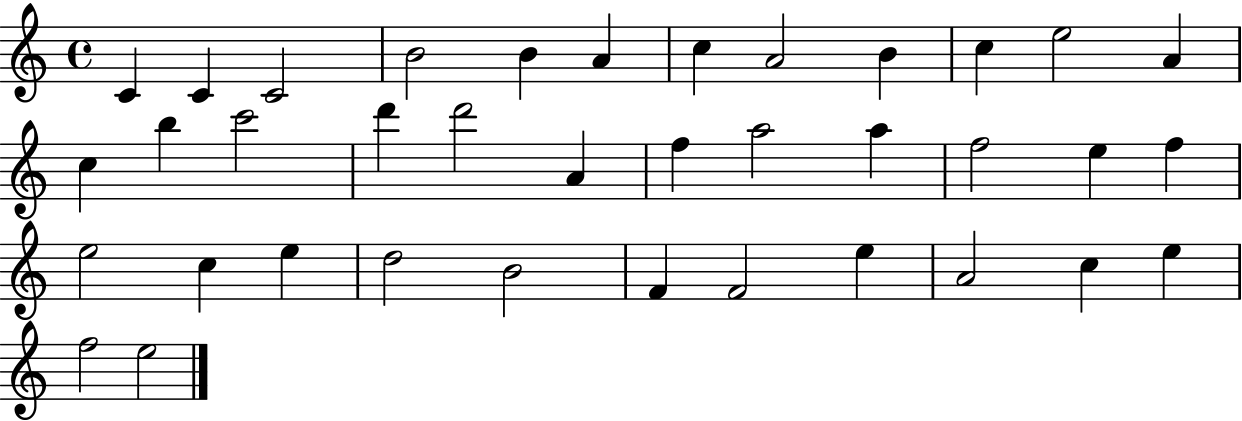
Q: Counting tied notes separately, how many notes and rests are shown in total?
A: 37